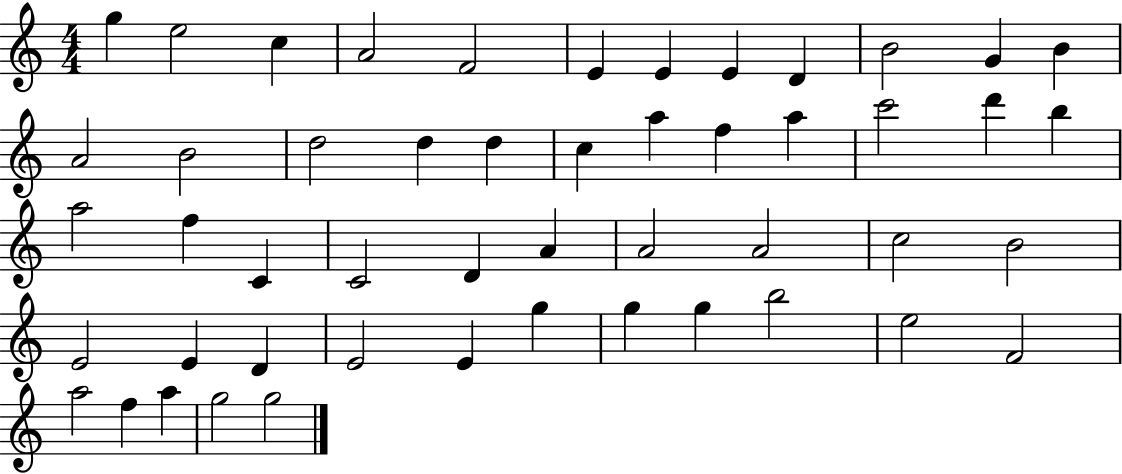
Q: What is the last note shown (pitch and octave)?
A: G5